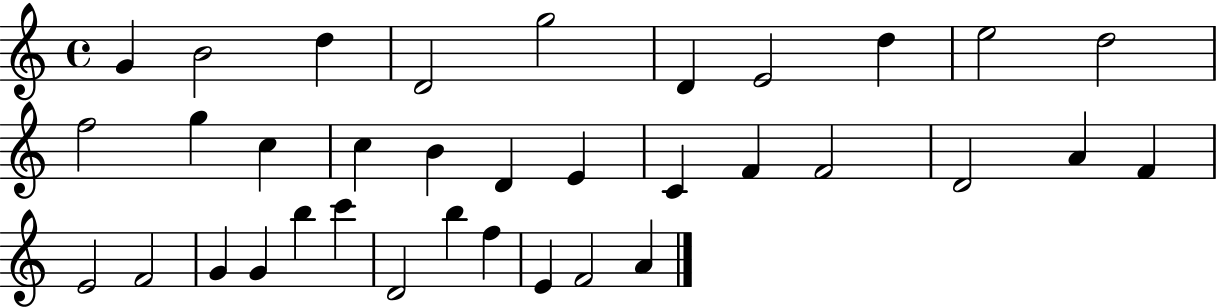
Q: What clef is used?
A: treble